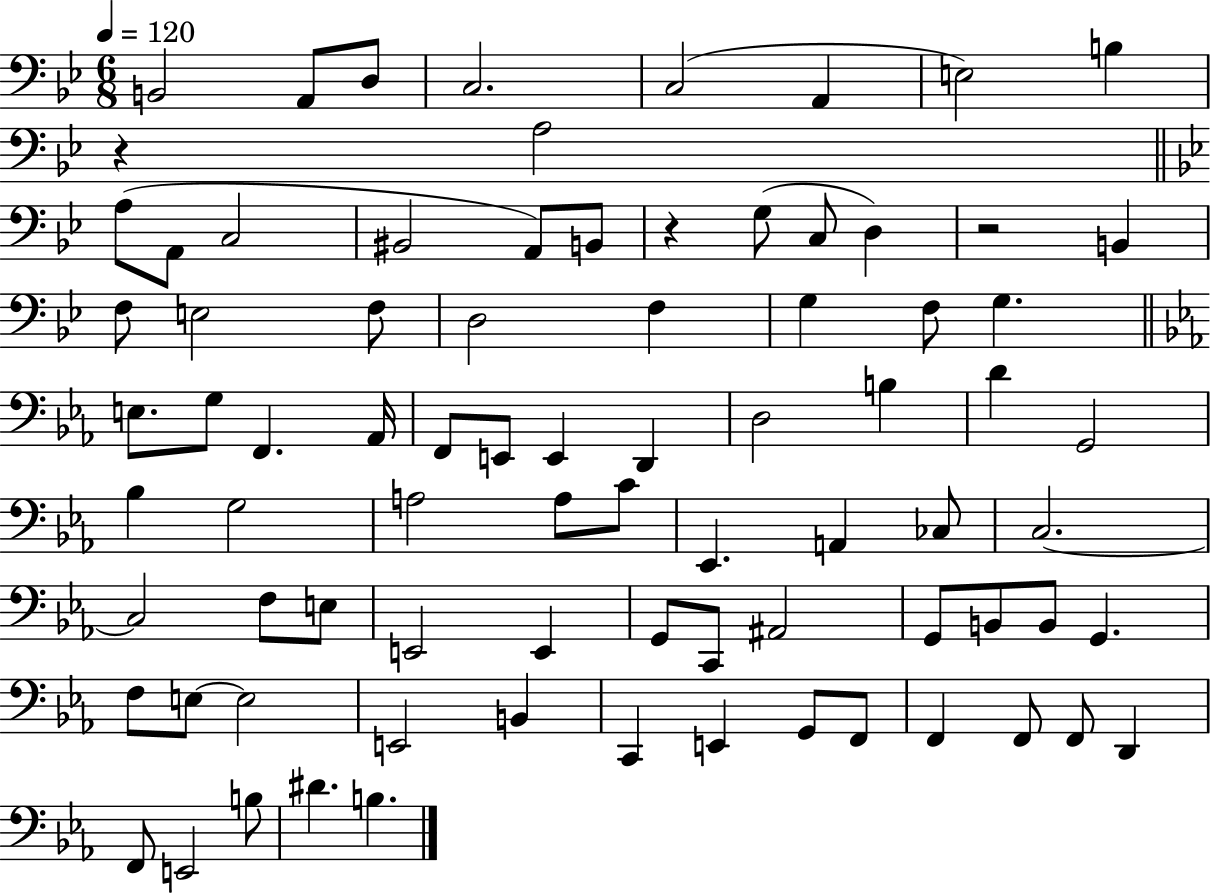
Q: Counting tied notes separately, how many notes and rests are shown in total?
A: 81